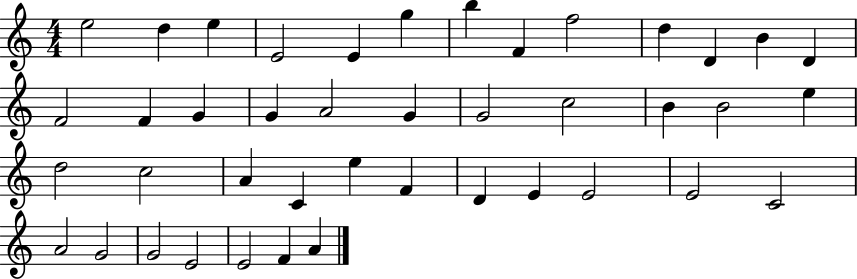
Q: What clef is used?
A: treble